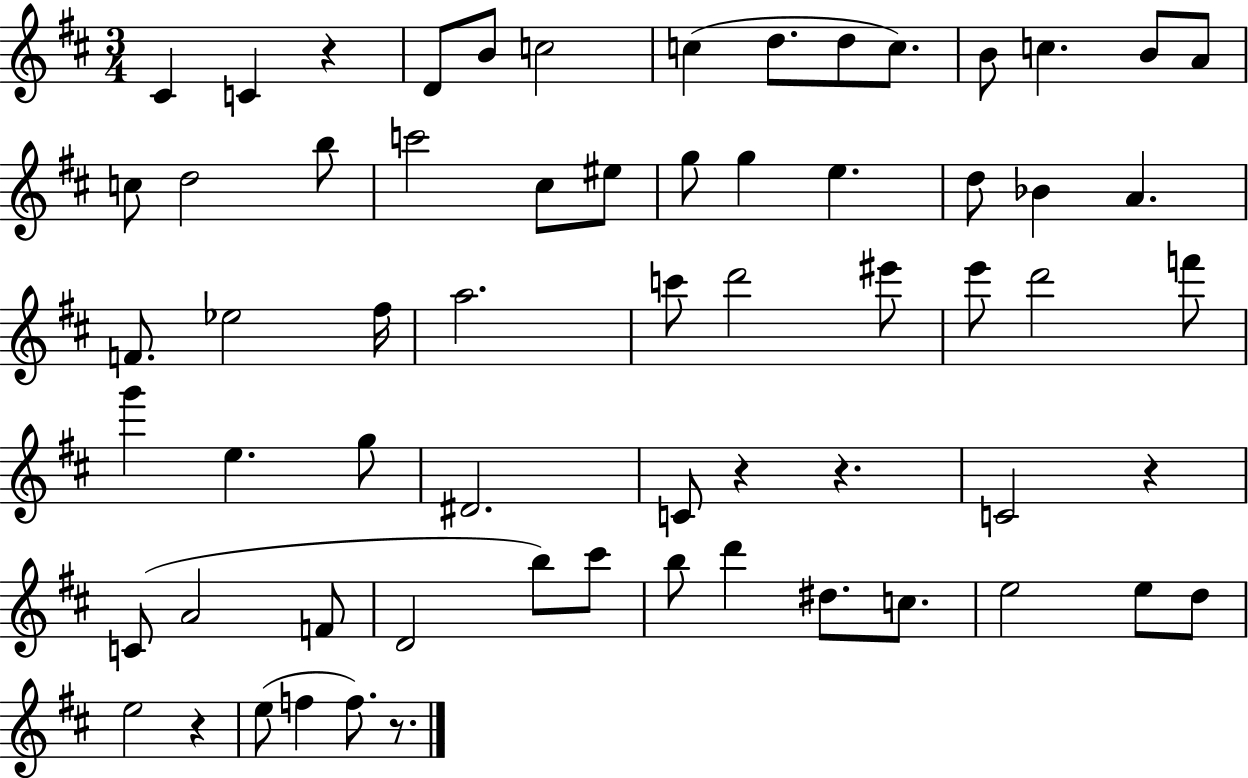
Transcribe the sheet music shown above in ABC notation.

X:1
T:
M:3/4
L:1/8
K:D
C2 =C2 z2 | D B =c4 | (=c2 d3/2 d =c3/2) | B =c3 B A |
=c d4 b | =c'4 ^c ^e | g g2 e3 | d _B2 A3 |
=F3/2 _e4 ^f/2 | a6 | =c' d'4 ^e' | e' d'4 =f' |
g'2 e3 g | ^D6 | =C z2 z3 | =C4 z2 |
(=C A4 =F | D4 b) c' | b d'2 ^d3/2 =c3/2 | e4 e d |
e4 z2 | (e =f2 =f3/2) z3/2 |]